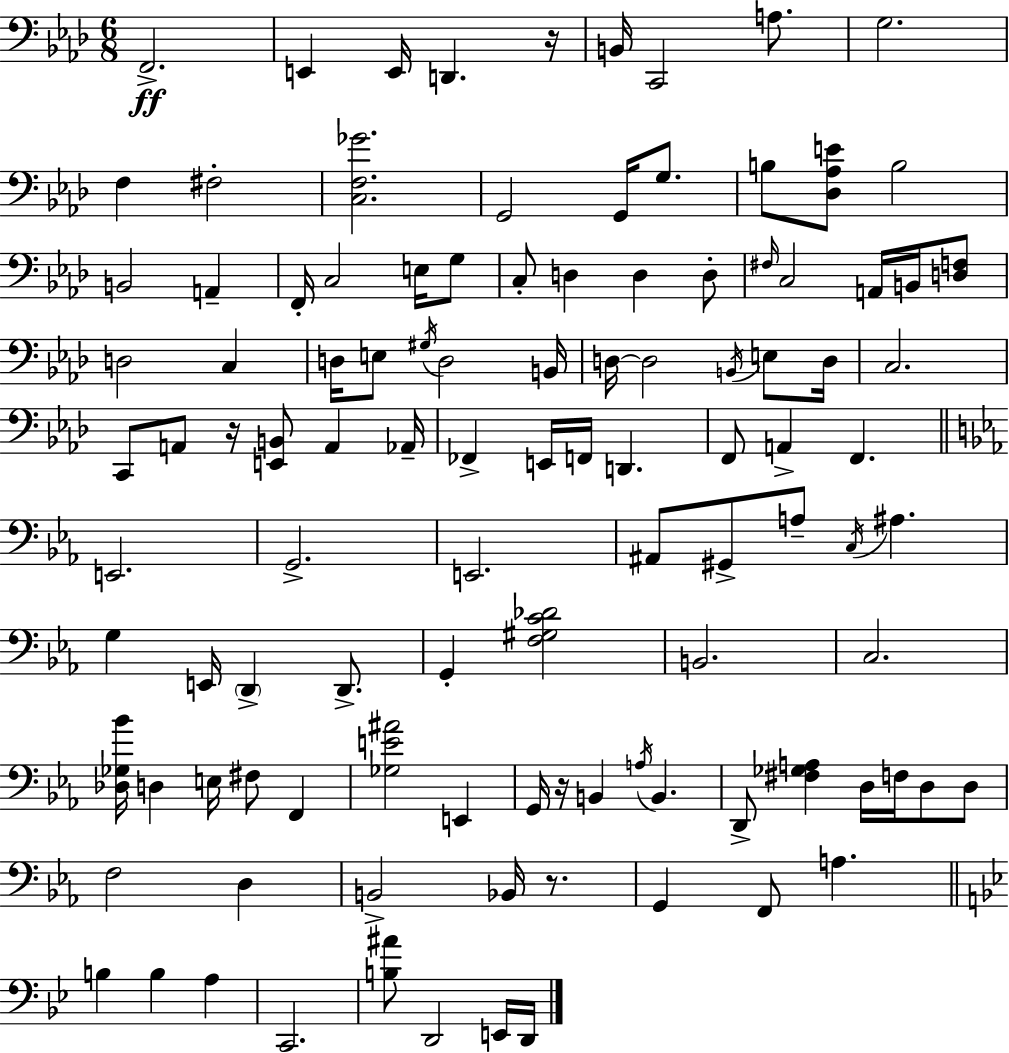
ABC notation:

X:1
T:
M:6/8
L:1/8
K:Fm clef=bass
!ff!!accent!F,,6 | =E,,2 =E,,/2 =D,,3 z/2 | =B,,/2 C,,4 =A,3/2 | G,6 |
F,2 .^F,4 | [C,F,_G]6 | G,,4 G,,/2 G,3/2 | =B, [D,A,=E] =B,4 |
=B,,4 !tenuto!=A,,2 | .F,,/2 C,4 =E,/2 G, | .C, =D,2 =D,2 .=D, | {^F,/2} C,4 =A,,/2 =B,,/2 [=D,=F,] |
=D,4 C,2 | =D,/2 =E, {/^G,/2} =D,4 =B,,/2 | =D,/2- =D,4 {/=B,,/2} =E, =D,/2 | C,6 |
C,, =A,, z/2 [=E,,=B,,] =A,,2 !tenuto!_A,,/2 | !accent!_F,,2 =E,,/2 =F,,/2 =D,,3 | F,, !accent!=A,,2 F,,3 ||
K:Eb clef=bass
=E,,6 | !accent!G,,6 | =E,,6 | ^A,, !accent!^G,, !tenuto!=A, {/C,/2} ^A,3 |
G,2 =E,,/2 !accent!D,,2 !accent!D,,3/2 | .G,,2 [F,^G,C_D]4 | =B,,6 | C,6 |
[_D,_G,B]/2 =D,2 =E,/2 ^F, =F,,2 | [_G,=E^A]4 =E,,2 | G,,/2 z/2 =B,,2 {/=A,/2} =B,,3 | !accent!D,, [^F,_G,=A,]2 D,/2 =F,/2 D, D, |
F,4 D,2 | !accent!=B,,4 _B,,/2 z3/2 | G,,2 F,, =A,3 ||
K:Bb clef=bass
=B,2 =B,2 A,2 | C,,6 | [=B,^A] D,,4 =E,,/2 D,,/2 |]